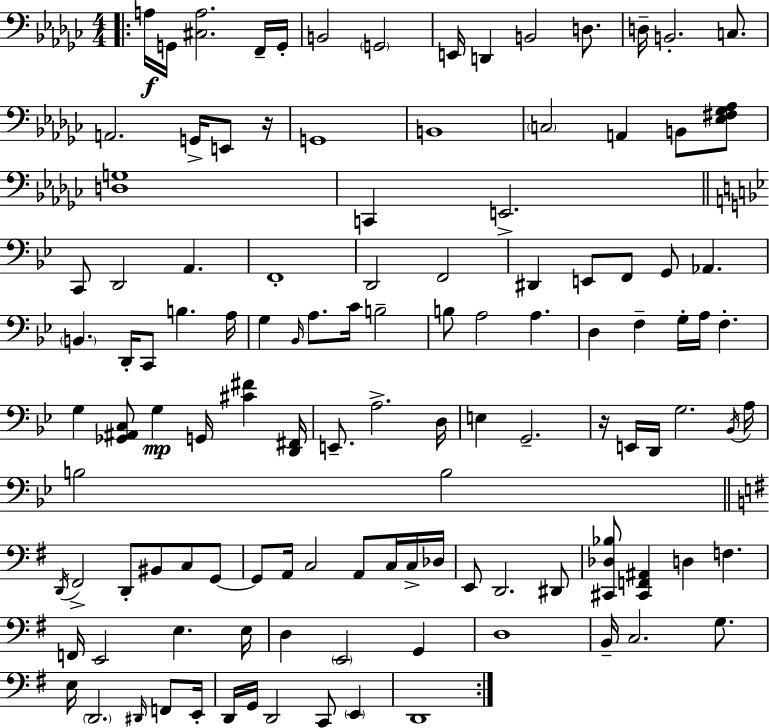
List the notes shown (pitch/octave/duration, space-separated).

A3/s G2/s [C#3,A3]/h. F2/s G2/s B2/h G2/h E2/s D2/q B2/h D3/e. D3/s B2/h. C3/e. A2/h. G2/s E2/e R/s G2/w B2/w C3/h A2/q B2/e [Eb3,F#3,Gb3,Ab3]/e [D3,G3]/w C2/q E2/h. C2/e D2/h A2/q. F2/w D2/h F2/h D#2/q E2/e F2/e G2/e Ab2/q. B2/q. D2/s C2/e B3/q. A3/s G3/q {Bb2/s} A3/e. C4/s B3/h B3/e A3/h A3/q. D3/q F3/q G3/s A3/s F3/q. G3/q [Gb2,A#2,C3]/e G3/q G2/s [C#4,F#4]/q [D2,F#2]/s E2/e. A3/h. D3/s E3/q G2/h. R/s E2/s D2/s G3/h. {Bb2/s} A3/s B3/h B3/h {D2/s} F#2/h D2/e B#2/e C3/e G2/e G2/e A2/s C3/h A2/e C3/s C3/s Db3/s E2/e D2/h. D#2/e [C#2,Db3,Bb3]/e [C#2,F2,A#2]/q D3/q F3/q. F2/s E2/h E3/q. E3/s D3/q E2/h G2/q D3/w B2/s C3/h. G3/e. E3/s D2/h. {D#2/s} F2/e E2/s D2/s G2/s D2/h C2/e E2/q D2/w